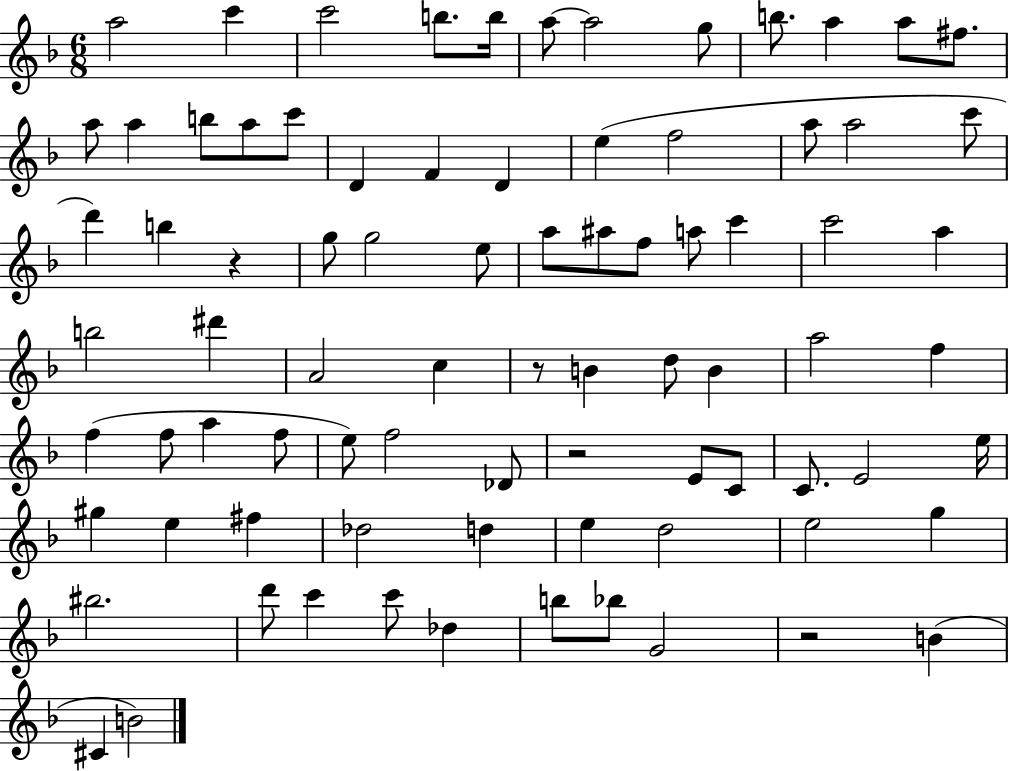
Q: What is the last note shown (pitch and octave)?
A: B4